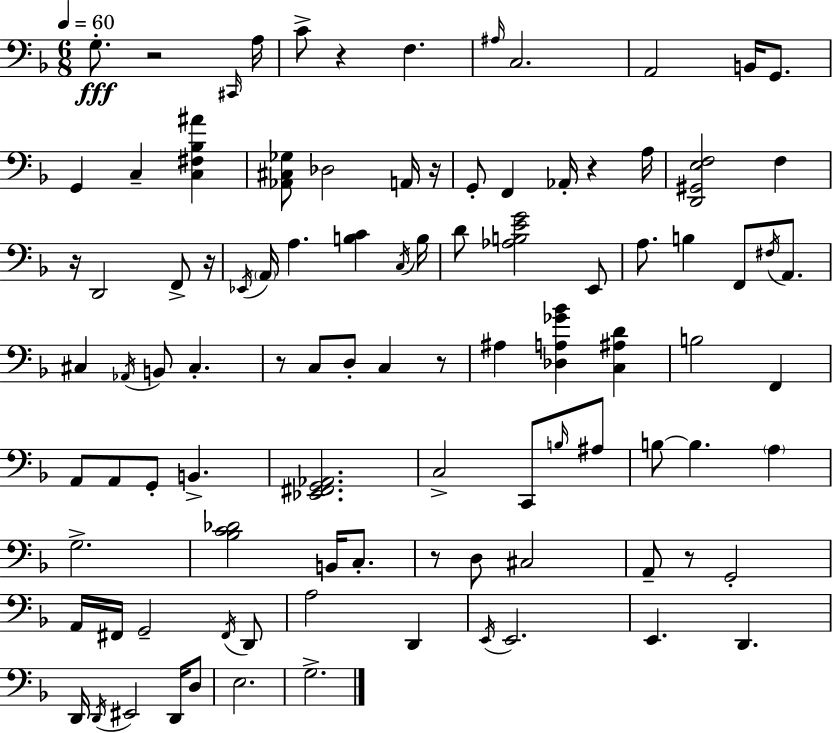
X:1
T:
M:6/8
L:1/8
Q:1/4=60
K:Dm clef=bass
!fff!.G,3/2 z4 {^C,,/2} A,/2 | !accent!C z2 F,3 | {^A,/2} C,6 | A,,4 =B,,/2 G,,3/2 |
G,,2 !tenuto!C,2 [C,^F,B,^A]2 | [_A,,^C,_G,] _D,4 =A,,/2 z/2 | .G,, F,,2 ._A,,/2 z2 =A,/2 | [D,,^G,,E,F,]4 F,2 |
z/2 D,,4 !accent!F,, z/2 | {/_E,,/2} A,,/2 A,3 [=B,C]2 {/C,/2} =B,/2 | D [_A,=B,EG]4 E,, | A,3/2 =B,2 F,, {/^F,/2} A,,3/2 |
^C,2 {/_A,,/2} =B,, .^C,3 | z C, .D, C,2 z | ^A,2 [_D,=A,_GB]2 [C,^A,=D]2 | =B,4 F,,2 |
A,, A,, .G,, !accent!=B,,3 | [_E,,^F,,G,,_A,,]6 | !accent!C,4 C,, {=B,/2} ^A, | =B,- =B,3 A,2 |
!accent!G,6 | [B,C_D]4 =B,,/2 .C,3/2 | z D, ^C,4 | !tenuto!A,, z .G,,4 |
A,,/2 ^F,,/2 !tenuto!G,,4 {/^F,,/2} D,, | A,4 D,,2 | {/E,,/2} E,,6 | E,,3 D,,3 |
D,,/2 {/D,,/2} ^E,,4 D,,/2 D, | E,6 | !accent!G,6 |]